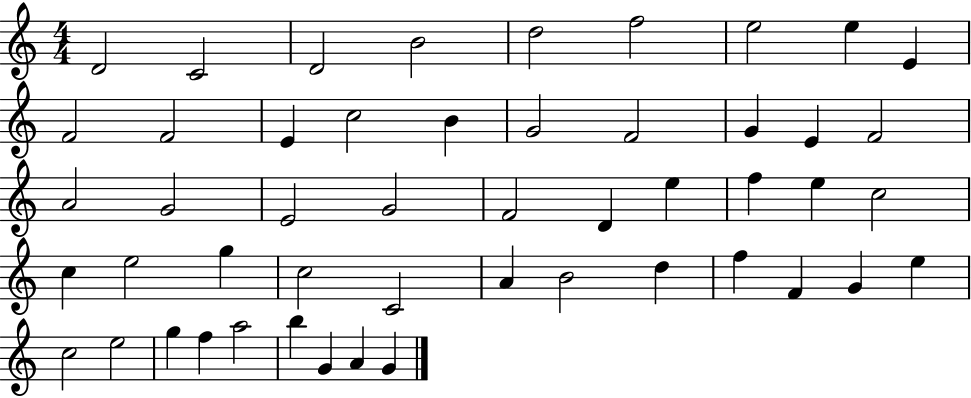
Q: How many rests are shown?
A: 0